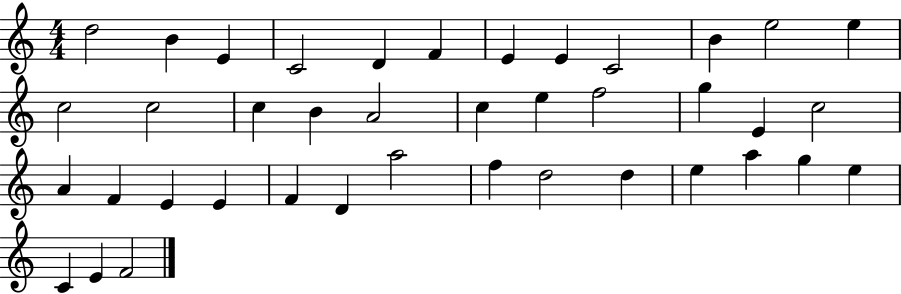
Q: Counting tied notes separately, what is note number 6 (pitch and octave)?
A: F4